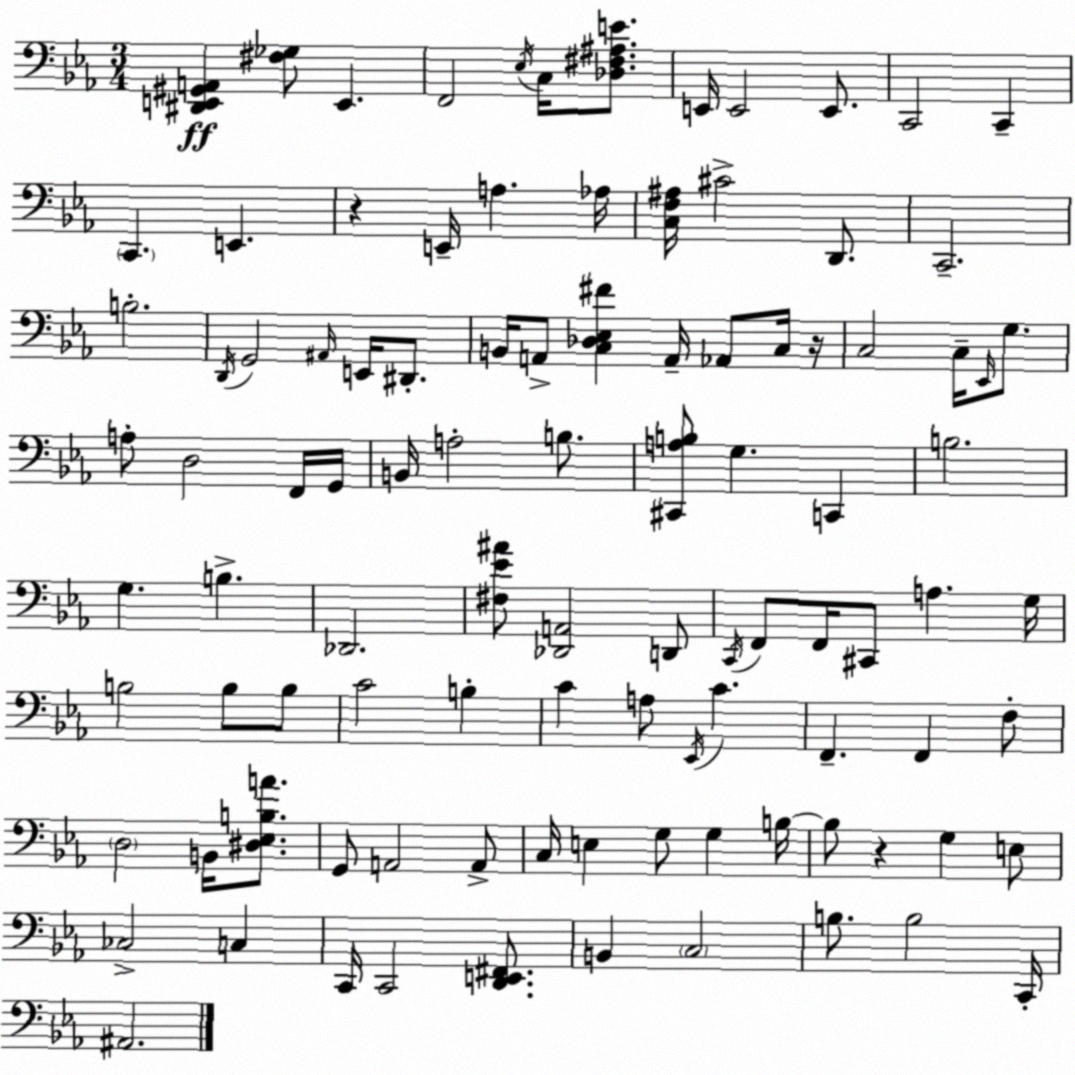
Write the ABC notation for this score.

X:1
T:
M:3/4
L:1/8
K:Cm clef=bass
!ff![^D,,=E,,^G,,=A,,]2 [^F,_G,] =E,,3 | F,,4 {/E,/2} C,/2 [_D,^F,^A,=E]3/2 | =E,,/2 =E,,4 =E,,3/2 | C,,4 !tenuto!C,,2 |
C,,3 =E,,3 | z2 !tenuto!=E,,/2 =A,3 _A,/2 | [C,F,^A,]/2 !accent!^C4 D,,3/2 | !tenuto!C,,6 |
.=B,6 | {/D,,/2} G,,4 {^A,,/2} =E,,/2 .^D,,3/2 | =B,,/2 !accent!=A,, [C,_D,E,^F]2 !tenuto!=A,,/2 _A,, C,/2 z/2 | C,4 !tenuto!C,/2 {E,,/2} G,3/2 |
.=A, D,4 F,,/2 G,,/2 | =B,,/2 .=A,4 =B,3/2 | [^C,,=A,=B,] G,3 =C,,2 | =B,6 |
G,3 !accent!=B,3 | _D,,6 | [^F,E^A] [_D,,=A,,]4 =D,, | {/C,,/2} F,, F,,/2 ^C,, =A,3 G,/2 |
=B,4 =B, =B, | C4 .=B,2 | C2 =A, {/E,,/2} C3 | !tenuto!F,,3 F,,2 .F, |
D,4 =B,,/2 [^D,E,=B,=A]3/2 | G,, =A,,4 !accent!=A,, | C,/2 =E,2 G, G,2 =B,/2- | =B, z2 G,2 =E, |
!accent!_C,4 =C,2 | C,,/2 C,,4 [D,,=E,,^F,,]3/2 | =B,,2 C,4 | =B,3/2 =B,4 .C,,/2 |
^A,,6 |]